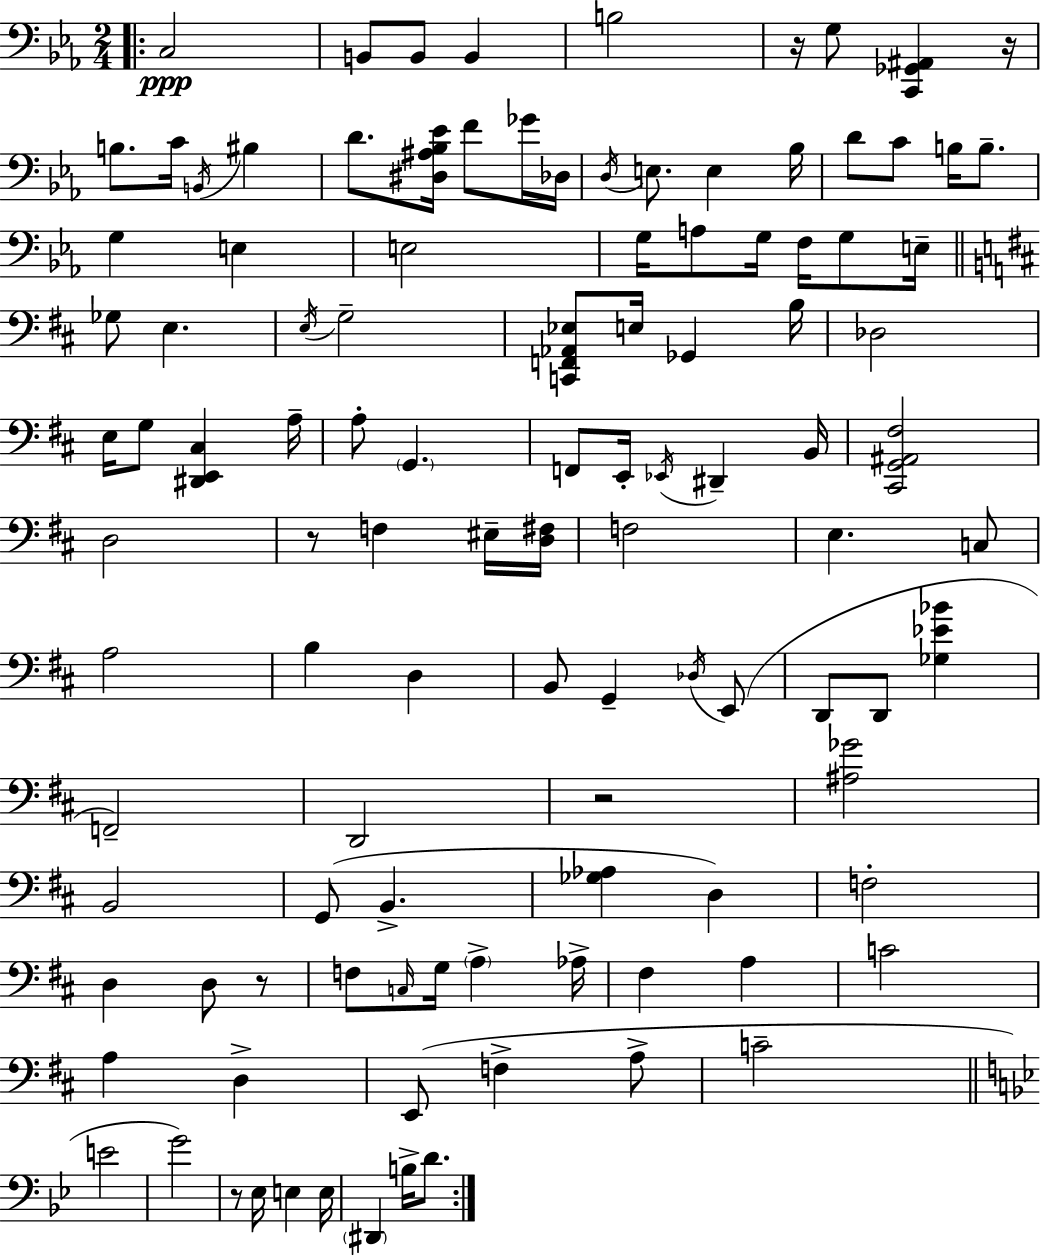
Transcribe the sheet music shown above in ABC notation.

X:1
T:
M:2/4
L:1/8
K:Cm clef=bass
|: !ppp!C,4 | =B,, =B,, =B,,2 | =B,4 | z/2 G, [C,,_G,,^A,,]2 z/2 |
=B,3/2 C/2 {/=B,,/2} ^B,2 | D3/2 [^D,^A,B,E]/2 F _G/2 _D,/2 | {/D,/2} =E,3/2 =E,2 B,/2 | D C =B,/2 !tenuto!=B,3/2 |
G,2 =E,2 | =E,4 | G,/2 =A, G,/2 F,/2 G, !tenuto!=E,/2 ||
K:D clef=bass
_G, E,3 | {/E,/2} !tenuto!G,4 | [=C,,=F,,_A,,_E,] =E,/2 _G,,2 B,/2 | _D,4 |
E,/2 G, [^D,,E,,C,]2 !tenuto!A,/2 | .A, G,,3 | =F,, .E,,/2 {/_E,,/2} !tenuto!^D,,2 B,,/2 | [C,,G,,^A,,F,]4 |
D,4 | z =F,2 !tenuto!^E,/2 [D,^F,]/2 | =F,4 | E,3 =C, |
A,4 | B,2 D,2 | B,, !tenuto!G,,2 {/_D,/2} (E,, | D,, D,, [_G,_E_B]2 |
!tenuto!=F,,4) | D,,4 | z4 | [^A,_G]4 |
B,,4 | (G,, !accent!B,,3 | [_G,_A,]2 D,2) | .=F,4 |
D,2 D, z | =F, {=C,/2} G,/2 !accent!A,2 !accent!_A,/2 | F,2 A,2 | =C4 |
A,2 !accent!D,2 | (E,, !accent!=F,2 !accent!A, | !tenuto!=C4 ||
K:Bb clef=bass
=E4 | G4) | z E,/2 =E,2 =E,/2 | ^D,,2 !accent!=B,/2 =D3/2 :|